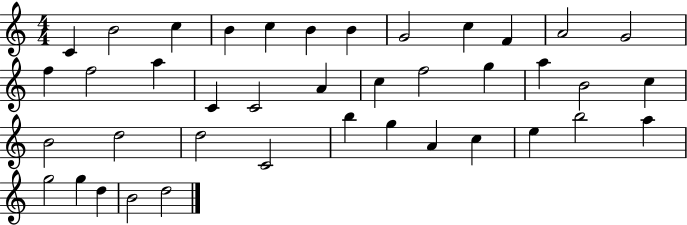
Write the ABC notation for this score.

X:1
T:
M:4/4
L:1/8
K:C
C2 B4 c2 | B2 c2 B2 B2 | G4 c2 F2 | A4 G4 |
f2 f4 a2 | C2 C4 A2 | c2 f4 g2 | a2 B4 c2 |
B4 d4 | d4 C4 | b2 g2 A2 c2 | e2 b4 a2 |
g4 g2 d2 | B4 d4 |]